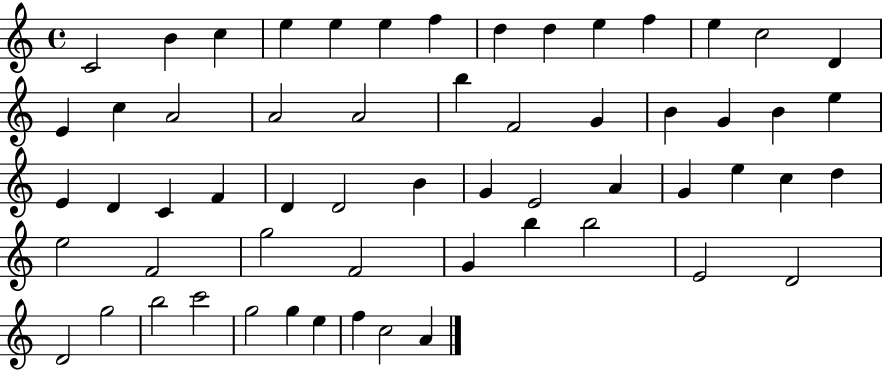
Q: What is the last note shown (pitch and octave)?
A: A4